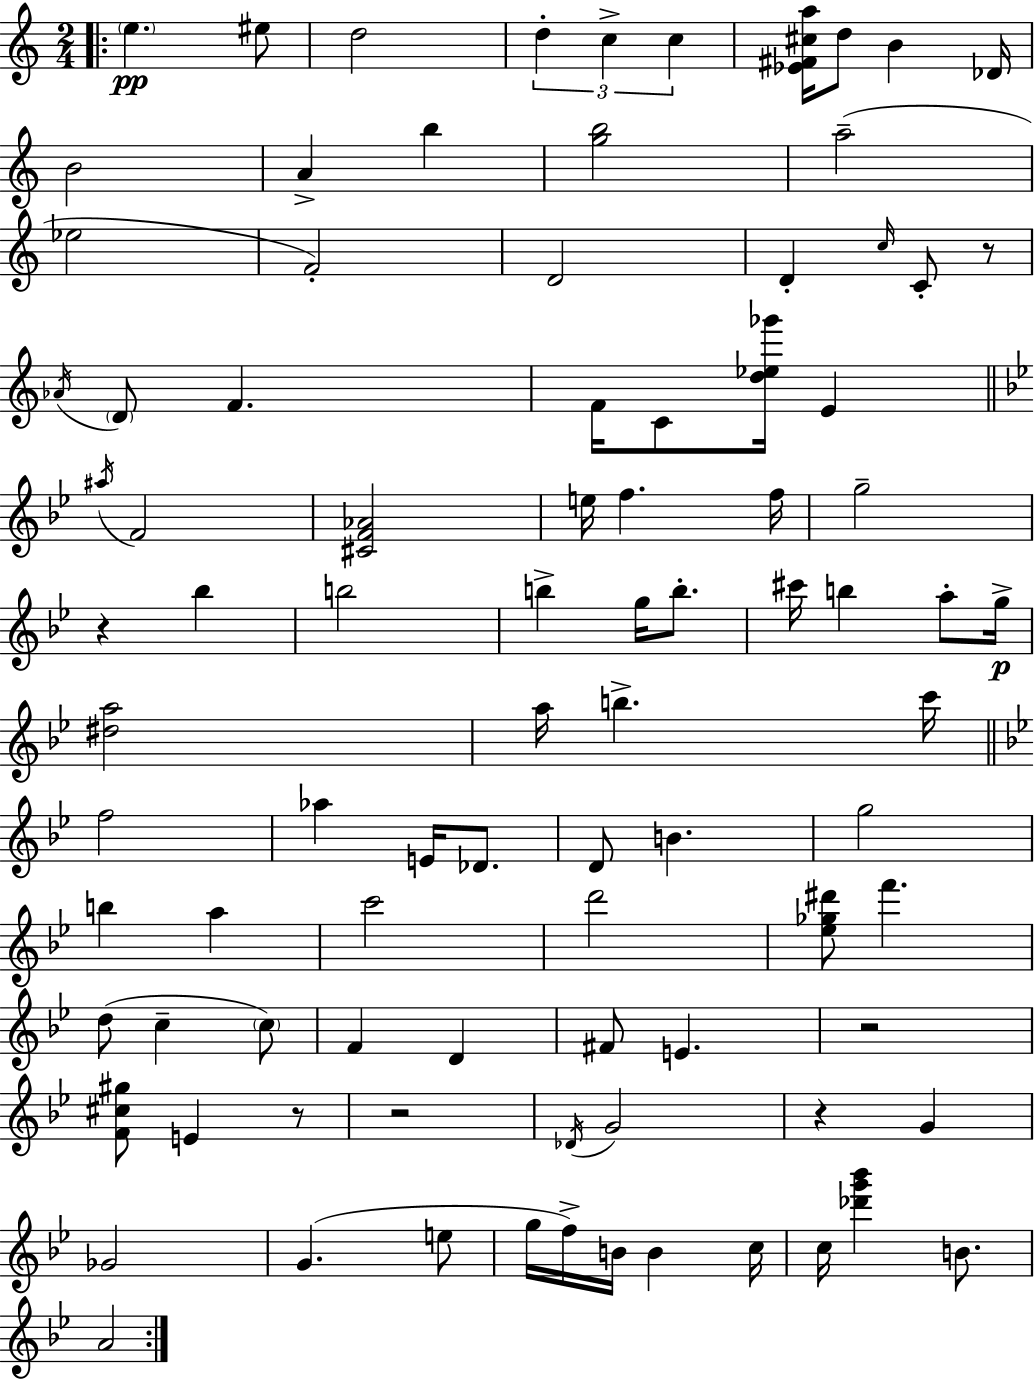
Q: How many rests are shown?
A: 6